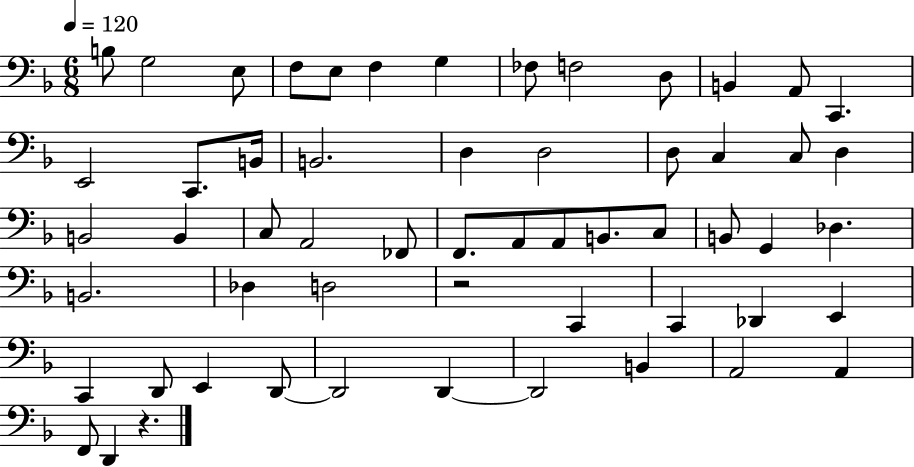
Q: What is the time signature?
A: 6/8